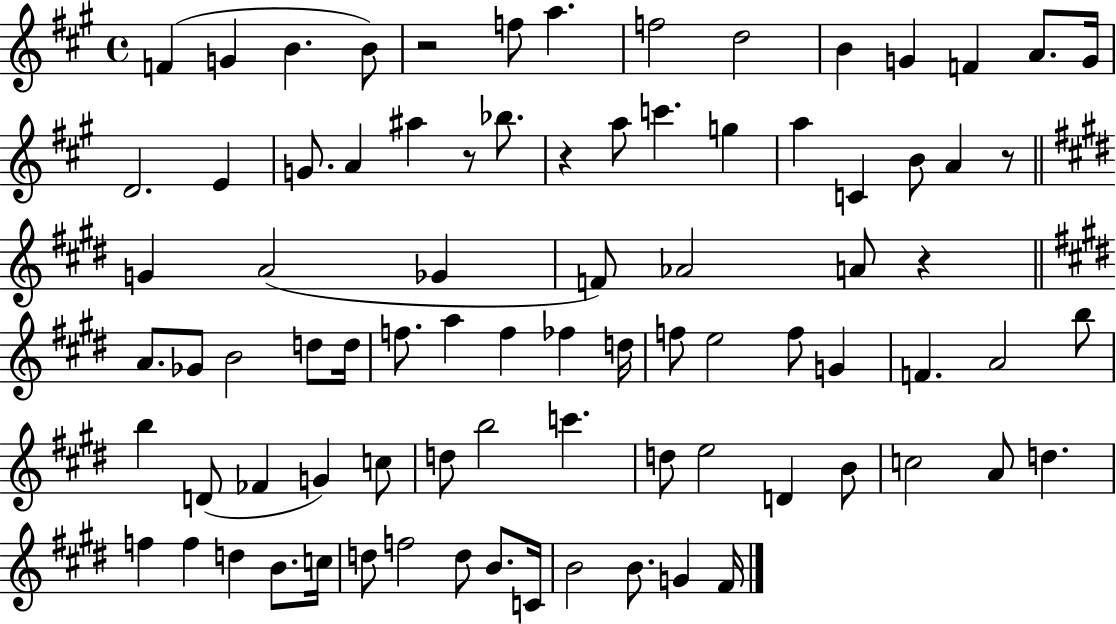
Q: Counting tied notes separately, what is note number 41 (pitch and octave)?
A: Fb5